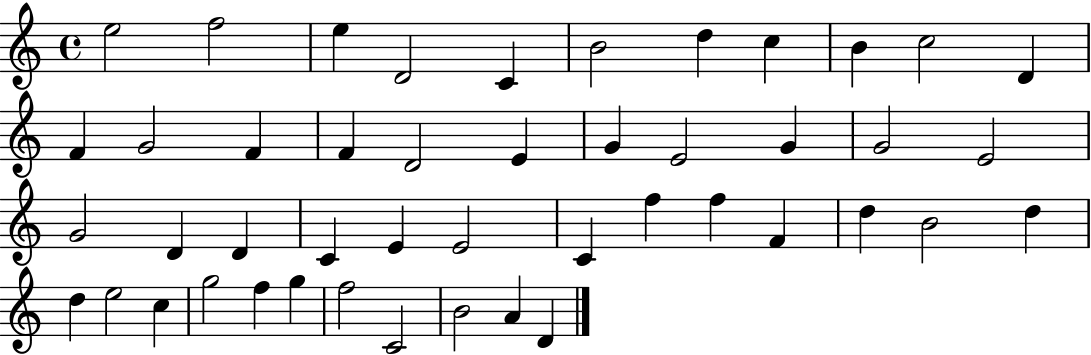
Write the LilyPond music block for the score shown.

{
  \clef treble
  \time 4/4
  \defaultTimeSignature
  \key c \major
  e''2 f''2 | e''4 d'2 c'4 | b'2 d''4 c''4 | b'4 c''2 d'4 | \break f'4 g'2 f'4 | f'4 d'2 e'4 | g'4 e'2 g'4 | g'2 e'2 | \break g'2 d'4 d'4 | c'4 e'4 e'2 | c'4 f''4 f''4 f'4 | d''4 b'2 d''4 | \break d''4 e''2 c''4 | g''2 f''4 g''4 | f''2 c'2 | b'2 a'4 d'4 | \break \bar "|."
}